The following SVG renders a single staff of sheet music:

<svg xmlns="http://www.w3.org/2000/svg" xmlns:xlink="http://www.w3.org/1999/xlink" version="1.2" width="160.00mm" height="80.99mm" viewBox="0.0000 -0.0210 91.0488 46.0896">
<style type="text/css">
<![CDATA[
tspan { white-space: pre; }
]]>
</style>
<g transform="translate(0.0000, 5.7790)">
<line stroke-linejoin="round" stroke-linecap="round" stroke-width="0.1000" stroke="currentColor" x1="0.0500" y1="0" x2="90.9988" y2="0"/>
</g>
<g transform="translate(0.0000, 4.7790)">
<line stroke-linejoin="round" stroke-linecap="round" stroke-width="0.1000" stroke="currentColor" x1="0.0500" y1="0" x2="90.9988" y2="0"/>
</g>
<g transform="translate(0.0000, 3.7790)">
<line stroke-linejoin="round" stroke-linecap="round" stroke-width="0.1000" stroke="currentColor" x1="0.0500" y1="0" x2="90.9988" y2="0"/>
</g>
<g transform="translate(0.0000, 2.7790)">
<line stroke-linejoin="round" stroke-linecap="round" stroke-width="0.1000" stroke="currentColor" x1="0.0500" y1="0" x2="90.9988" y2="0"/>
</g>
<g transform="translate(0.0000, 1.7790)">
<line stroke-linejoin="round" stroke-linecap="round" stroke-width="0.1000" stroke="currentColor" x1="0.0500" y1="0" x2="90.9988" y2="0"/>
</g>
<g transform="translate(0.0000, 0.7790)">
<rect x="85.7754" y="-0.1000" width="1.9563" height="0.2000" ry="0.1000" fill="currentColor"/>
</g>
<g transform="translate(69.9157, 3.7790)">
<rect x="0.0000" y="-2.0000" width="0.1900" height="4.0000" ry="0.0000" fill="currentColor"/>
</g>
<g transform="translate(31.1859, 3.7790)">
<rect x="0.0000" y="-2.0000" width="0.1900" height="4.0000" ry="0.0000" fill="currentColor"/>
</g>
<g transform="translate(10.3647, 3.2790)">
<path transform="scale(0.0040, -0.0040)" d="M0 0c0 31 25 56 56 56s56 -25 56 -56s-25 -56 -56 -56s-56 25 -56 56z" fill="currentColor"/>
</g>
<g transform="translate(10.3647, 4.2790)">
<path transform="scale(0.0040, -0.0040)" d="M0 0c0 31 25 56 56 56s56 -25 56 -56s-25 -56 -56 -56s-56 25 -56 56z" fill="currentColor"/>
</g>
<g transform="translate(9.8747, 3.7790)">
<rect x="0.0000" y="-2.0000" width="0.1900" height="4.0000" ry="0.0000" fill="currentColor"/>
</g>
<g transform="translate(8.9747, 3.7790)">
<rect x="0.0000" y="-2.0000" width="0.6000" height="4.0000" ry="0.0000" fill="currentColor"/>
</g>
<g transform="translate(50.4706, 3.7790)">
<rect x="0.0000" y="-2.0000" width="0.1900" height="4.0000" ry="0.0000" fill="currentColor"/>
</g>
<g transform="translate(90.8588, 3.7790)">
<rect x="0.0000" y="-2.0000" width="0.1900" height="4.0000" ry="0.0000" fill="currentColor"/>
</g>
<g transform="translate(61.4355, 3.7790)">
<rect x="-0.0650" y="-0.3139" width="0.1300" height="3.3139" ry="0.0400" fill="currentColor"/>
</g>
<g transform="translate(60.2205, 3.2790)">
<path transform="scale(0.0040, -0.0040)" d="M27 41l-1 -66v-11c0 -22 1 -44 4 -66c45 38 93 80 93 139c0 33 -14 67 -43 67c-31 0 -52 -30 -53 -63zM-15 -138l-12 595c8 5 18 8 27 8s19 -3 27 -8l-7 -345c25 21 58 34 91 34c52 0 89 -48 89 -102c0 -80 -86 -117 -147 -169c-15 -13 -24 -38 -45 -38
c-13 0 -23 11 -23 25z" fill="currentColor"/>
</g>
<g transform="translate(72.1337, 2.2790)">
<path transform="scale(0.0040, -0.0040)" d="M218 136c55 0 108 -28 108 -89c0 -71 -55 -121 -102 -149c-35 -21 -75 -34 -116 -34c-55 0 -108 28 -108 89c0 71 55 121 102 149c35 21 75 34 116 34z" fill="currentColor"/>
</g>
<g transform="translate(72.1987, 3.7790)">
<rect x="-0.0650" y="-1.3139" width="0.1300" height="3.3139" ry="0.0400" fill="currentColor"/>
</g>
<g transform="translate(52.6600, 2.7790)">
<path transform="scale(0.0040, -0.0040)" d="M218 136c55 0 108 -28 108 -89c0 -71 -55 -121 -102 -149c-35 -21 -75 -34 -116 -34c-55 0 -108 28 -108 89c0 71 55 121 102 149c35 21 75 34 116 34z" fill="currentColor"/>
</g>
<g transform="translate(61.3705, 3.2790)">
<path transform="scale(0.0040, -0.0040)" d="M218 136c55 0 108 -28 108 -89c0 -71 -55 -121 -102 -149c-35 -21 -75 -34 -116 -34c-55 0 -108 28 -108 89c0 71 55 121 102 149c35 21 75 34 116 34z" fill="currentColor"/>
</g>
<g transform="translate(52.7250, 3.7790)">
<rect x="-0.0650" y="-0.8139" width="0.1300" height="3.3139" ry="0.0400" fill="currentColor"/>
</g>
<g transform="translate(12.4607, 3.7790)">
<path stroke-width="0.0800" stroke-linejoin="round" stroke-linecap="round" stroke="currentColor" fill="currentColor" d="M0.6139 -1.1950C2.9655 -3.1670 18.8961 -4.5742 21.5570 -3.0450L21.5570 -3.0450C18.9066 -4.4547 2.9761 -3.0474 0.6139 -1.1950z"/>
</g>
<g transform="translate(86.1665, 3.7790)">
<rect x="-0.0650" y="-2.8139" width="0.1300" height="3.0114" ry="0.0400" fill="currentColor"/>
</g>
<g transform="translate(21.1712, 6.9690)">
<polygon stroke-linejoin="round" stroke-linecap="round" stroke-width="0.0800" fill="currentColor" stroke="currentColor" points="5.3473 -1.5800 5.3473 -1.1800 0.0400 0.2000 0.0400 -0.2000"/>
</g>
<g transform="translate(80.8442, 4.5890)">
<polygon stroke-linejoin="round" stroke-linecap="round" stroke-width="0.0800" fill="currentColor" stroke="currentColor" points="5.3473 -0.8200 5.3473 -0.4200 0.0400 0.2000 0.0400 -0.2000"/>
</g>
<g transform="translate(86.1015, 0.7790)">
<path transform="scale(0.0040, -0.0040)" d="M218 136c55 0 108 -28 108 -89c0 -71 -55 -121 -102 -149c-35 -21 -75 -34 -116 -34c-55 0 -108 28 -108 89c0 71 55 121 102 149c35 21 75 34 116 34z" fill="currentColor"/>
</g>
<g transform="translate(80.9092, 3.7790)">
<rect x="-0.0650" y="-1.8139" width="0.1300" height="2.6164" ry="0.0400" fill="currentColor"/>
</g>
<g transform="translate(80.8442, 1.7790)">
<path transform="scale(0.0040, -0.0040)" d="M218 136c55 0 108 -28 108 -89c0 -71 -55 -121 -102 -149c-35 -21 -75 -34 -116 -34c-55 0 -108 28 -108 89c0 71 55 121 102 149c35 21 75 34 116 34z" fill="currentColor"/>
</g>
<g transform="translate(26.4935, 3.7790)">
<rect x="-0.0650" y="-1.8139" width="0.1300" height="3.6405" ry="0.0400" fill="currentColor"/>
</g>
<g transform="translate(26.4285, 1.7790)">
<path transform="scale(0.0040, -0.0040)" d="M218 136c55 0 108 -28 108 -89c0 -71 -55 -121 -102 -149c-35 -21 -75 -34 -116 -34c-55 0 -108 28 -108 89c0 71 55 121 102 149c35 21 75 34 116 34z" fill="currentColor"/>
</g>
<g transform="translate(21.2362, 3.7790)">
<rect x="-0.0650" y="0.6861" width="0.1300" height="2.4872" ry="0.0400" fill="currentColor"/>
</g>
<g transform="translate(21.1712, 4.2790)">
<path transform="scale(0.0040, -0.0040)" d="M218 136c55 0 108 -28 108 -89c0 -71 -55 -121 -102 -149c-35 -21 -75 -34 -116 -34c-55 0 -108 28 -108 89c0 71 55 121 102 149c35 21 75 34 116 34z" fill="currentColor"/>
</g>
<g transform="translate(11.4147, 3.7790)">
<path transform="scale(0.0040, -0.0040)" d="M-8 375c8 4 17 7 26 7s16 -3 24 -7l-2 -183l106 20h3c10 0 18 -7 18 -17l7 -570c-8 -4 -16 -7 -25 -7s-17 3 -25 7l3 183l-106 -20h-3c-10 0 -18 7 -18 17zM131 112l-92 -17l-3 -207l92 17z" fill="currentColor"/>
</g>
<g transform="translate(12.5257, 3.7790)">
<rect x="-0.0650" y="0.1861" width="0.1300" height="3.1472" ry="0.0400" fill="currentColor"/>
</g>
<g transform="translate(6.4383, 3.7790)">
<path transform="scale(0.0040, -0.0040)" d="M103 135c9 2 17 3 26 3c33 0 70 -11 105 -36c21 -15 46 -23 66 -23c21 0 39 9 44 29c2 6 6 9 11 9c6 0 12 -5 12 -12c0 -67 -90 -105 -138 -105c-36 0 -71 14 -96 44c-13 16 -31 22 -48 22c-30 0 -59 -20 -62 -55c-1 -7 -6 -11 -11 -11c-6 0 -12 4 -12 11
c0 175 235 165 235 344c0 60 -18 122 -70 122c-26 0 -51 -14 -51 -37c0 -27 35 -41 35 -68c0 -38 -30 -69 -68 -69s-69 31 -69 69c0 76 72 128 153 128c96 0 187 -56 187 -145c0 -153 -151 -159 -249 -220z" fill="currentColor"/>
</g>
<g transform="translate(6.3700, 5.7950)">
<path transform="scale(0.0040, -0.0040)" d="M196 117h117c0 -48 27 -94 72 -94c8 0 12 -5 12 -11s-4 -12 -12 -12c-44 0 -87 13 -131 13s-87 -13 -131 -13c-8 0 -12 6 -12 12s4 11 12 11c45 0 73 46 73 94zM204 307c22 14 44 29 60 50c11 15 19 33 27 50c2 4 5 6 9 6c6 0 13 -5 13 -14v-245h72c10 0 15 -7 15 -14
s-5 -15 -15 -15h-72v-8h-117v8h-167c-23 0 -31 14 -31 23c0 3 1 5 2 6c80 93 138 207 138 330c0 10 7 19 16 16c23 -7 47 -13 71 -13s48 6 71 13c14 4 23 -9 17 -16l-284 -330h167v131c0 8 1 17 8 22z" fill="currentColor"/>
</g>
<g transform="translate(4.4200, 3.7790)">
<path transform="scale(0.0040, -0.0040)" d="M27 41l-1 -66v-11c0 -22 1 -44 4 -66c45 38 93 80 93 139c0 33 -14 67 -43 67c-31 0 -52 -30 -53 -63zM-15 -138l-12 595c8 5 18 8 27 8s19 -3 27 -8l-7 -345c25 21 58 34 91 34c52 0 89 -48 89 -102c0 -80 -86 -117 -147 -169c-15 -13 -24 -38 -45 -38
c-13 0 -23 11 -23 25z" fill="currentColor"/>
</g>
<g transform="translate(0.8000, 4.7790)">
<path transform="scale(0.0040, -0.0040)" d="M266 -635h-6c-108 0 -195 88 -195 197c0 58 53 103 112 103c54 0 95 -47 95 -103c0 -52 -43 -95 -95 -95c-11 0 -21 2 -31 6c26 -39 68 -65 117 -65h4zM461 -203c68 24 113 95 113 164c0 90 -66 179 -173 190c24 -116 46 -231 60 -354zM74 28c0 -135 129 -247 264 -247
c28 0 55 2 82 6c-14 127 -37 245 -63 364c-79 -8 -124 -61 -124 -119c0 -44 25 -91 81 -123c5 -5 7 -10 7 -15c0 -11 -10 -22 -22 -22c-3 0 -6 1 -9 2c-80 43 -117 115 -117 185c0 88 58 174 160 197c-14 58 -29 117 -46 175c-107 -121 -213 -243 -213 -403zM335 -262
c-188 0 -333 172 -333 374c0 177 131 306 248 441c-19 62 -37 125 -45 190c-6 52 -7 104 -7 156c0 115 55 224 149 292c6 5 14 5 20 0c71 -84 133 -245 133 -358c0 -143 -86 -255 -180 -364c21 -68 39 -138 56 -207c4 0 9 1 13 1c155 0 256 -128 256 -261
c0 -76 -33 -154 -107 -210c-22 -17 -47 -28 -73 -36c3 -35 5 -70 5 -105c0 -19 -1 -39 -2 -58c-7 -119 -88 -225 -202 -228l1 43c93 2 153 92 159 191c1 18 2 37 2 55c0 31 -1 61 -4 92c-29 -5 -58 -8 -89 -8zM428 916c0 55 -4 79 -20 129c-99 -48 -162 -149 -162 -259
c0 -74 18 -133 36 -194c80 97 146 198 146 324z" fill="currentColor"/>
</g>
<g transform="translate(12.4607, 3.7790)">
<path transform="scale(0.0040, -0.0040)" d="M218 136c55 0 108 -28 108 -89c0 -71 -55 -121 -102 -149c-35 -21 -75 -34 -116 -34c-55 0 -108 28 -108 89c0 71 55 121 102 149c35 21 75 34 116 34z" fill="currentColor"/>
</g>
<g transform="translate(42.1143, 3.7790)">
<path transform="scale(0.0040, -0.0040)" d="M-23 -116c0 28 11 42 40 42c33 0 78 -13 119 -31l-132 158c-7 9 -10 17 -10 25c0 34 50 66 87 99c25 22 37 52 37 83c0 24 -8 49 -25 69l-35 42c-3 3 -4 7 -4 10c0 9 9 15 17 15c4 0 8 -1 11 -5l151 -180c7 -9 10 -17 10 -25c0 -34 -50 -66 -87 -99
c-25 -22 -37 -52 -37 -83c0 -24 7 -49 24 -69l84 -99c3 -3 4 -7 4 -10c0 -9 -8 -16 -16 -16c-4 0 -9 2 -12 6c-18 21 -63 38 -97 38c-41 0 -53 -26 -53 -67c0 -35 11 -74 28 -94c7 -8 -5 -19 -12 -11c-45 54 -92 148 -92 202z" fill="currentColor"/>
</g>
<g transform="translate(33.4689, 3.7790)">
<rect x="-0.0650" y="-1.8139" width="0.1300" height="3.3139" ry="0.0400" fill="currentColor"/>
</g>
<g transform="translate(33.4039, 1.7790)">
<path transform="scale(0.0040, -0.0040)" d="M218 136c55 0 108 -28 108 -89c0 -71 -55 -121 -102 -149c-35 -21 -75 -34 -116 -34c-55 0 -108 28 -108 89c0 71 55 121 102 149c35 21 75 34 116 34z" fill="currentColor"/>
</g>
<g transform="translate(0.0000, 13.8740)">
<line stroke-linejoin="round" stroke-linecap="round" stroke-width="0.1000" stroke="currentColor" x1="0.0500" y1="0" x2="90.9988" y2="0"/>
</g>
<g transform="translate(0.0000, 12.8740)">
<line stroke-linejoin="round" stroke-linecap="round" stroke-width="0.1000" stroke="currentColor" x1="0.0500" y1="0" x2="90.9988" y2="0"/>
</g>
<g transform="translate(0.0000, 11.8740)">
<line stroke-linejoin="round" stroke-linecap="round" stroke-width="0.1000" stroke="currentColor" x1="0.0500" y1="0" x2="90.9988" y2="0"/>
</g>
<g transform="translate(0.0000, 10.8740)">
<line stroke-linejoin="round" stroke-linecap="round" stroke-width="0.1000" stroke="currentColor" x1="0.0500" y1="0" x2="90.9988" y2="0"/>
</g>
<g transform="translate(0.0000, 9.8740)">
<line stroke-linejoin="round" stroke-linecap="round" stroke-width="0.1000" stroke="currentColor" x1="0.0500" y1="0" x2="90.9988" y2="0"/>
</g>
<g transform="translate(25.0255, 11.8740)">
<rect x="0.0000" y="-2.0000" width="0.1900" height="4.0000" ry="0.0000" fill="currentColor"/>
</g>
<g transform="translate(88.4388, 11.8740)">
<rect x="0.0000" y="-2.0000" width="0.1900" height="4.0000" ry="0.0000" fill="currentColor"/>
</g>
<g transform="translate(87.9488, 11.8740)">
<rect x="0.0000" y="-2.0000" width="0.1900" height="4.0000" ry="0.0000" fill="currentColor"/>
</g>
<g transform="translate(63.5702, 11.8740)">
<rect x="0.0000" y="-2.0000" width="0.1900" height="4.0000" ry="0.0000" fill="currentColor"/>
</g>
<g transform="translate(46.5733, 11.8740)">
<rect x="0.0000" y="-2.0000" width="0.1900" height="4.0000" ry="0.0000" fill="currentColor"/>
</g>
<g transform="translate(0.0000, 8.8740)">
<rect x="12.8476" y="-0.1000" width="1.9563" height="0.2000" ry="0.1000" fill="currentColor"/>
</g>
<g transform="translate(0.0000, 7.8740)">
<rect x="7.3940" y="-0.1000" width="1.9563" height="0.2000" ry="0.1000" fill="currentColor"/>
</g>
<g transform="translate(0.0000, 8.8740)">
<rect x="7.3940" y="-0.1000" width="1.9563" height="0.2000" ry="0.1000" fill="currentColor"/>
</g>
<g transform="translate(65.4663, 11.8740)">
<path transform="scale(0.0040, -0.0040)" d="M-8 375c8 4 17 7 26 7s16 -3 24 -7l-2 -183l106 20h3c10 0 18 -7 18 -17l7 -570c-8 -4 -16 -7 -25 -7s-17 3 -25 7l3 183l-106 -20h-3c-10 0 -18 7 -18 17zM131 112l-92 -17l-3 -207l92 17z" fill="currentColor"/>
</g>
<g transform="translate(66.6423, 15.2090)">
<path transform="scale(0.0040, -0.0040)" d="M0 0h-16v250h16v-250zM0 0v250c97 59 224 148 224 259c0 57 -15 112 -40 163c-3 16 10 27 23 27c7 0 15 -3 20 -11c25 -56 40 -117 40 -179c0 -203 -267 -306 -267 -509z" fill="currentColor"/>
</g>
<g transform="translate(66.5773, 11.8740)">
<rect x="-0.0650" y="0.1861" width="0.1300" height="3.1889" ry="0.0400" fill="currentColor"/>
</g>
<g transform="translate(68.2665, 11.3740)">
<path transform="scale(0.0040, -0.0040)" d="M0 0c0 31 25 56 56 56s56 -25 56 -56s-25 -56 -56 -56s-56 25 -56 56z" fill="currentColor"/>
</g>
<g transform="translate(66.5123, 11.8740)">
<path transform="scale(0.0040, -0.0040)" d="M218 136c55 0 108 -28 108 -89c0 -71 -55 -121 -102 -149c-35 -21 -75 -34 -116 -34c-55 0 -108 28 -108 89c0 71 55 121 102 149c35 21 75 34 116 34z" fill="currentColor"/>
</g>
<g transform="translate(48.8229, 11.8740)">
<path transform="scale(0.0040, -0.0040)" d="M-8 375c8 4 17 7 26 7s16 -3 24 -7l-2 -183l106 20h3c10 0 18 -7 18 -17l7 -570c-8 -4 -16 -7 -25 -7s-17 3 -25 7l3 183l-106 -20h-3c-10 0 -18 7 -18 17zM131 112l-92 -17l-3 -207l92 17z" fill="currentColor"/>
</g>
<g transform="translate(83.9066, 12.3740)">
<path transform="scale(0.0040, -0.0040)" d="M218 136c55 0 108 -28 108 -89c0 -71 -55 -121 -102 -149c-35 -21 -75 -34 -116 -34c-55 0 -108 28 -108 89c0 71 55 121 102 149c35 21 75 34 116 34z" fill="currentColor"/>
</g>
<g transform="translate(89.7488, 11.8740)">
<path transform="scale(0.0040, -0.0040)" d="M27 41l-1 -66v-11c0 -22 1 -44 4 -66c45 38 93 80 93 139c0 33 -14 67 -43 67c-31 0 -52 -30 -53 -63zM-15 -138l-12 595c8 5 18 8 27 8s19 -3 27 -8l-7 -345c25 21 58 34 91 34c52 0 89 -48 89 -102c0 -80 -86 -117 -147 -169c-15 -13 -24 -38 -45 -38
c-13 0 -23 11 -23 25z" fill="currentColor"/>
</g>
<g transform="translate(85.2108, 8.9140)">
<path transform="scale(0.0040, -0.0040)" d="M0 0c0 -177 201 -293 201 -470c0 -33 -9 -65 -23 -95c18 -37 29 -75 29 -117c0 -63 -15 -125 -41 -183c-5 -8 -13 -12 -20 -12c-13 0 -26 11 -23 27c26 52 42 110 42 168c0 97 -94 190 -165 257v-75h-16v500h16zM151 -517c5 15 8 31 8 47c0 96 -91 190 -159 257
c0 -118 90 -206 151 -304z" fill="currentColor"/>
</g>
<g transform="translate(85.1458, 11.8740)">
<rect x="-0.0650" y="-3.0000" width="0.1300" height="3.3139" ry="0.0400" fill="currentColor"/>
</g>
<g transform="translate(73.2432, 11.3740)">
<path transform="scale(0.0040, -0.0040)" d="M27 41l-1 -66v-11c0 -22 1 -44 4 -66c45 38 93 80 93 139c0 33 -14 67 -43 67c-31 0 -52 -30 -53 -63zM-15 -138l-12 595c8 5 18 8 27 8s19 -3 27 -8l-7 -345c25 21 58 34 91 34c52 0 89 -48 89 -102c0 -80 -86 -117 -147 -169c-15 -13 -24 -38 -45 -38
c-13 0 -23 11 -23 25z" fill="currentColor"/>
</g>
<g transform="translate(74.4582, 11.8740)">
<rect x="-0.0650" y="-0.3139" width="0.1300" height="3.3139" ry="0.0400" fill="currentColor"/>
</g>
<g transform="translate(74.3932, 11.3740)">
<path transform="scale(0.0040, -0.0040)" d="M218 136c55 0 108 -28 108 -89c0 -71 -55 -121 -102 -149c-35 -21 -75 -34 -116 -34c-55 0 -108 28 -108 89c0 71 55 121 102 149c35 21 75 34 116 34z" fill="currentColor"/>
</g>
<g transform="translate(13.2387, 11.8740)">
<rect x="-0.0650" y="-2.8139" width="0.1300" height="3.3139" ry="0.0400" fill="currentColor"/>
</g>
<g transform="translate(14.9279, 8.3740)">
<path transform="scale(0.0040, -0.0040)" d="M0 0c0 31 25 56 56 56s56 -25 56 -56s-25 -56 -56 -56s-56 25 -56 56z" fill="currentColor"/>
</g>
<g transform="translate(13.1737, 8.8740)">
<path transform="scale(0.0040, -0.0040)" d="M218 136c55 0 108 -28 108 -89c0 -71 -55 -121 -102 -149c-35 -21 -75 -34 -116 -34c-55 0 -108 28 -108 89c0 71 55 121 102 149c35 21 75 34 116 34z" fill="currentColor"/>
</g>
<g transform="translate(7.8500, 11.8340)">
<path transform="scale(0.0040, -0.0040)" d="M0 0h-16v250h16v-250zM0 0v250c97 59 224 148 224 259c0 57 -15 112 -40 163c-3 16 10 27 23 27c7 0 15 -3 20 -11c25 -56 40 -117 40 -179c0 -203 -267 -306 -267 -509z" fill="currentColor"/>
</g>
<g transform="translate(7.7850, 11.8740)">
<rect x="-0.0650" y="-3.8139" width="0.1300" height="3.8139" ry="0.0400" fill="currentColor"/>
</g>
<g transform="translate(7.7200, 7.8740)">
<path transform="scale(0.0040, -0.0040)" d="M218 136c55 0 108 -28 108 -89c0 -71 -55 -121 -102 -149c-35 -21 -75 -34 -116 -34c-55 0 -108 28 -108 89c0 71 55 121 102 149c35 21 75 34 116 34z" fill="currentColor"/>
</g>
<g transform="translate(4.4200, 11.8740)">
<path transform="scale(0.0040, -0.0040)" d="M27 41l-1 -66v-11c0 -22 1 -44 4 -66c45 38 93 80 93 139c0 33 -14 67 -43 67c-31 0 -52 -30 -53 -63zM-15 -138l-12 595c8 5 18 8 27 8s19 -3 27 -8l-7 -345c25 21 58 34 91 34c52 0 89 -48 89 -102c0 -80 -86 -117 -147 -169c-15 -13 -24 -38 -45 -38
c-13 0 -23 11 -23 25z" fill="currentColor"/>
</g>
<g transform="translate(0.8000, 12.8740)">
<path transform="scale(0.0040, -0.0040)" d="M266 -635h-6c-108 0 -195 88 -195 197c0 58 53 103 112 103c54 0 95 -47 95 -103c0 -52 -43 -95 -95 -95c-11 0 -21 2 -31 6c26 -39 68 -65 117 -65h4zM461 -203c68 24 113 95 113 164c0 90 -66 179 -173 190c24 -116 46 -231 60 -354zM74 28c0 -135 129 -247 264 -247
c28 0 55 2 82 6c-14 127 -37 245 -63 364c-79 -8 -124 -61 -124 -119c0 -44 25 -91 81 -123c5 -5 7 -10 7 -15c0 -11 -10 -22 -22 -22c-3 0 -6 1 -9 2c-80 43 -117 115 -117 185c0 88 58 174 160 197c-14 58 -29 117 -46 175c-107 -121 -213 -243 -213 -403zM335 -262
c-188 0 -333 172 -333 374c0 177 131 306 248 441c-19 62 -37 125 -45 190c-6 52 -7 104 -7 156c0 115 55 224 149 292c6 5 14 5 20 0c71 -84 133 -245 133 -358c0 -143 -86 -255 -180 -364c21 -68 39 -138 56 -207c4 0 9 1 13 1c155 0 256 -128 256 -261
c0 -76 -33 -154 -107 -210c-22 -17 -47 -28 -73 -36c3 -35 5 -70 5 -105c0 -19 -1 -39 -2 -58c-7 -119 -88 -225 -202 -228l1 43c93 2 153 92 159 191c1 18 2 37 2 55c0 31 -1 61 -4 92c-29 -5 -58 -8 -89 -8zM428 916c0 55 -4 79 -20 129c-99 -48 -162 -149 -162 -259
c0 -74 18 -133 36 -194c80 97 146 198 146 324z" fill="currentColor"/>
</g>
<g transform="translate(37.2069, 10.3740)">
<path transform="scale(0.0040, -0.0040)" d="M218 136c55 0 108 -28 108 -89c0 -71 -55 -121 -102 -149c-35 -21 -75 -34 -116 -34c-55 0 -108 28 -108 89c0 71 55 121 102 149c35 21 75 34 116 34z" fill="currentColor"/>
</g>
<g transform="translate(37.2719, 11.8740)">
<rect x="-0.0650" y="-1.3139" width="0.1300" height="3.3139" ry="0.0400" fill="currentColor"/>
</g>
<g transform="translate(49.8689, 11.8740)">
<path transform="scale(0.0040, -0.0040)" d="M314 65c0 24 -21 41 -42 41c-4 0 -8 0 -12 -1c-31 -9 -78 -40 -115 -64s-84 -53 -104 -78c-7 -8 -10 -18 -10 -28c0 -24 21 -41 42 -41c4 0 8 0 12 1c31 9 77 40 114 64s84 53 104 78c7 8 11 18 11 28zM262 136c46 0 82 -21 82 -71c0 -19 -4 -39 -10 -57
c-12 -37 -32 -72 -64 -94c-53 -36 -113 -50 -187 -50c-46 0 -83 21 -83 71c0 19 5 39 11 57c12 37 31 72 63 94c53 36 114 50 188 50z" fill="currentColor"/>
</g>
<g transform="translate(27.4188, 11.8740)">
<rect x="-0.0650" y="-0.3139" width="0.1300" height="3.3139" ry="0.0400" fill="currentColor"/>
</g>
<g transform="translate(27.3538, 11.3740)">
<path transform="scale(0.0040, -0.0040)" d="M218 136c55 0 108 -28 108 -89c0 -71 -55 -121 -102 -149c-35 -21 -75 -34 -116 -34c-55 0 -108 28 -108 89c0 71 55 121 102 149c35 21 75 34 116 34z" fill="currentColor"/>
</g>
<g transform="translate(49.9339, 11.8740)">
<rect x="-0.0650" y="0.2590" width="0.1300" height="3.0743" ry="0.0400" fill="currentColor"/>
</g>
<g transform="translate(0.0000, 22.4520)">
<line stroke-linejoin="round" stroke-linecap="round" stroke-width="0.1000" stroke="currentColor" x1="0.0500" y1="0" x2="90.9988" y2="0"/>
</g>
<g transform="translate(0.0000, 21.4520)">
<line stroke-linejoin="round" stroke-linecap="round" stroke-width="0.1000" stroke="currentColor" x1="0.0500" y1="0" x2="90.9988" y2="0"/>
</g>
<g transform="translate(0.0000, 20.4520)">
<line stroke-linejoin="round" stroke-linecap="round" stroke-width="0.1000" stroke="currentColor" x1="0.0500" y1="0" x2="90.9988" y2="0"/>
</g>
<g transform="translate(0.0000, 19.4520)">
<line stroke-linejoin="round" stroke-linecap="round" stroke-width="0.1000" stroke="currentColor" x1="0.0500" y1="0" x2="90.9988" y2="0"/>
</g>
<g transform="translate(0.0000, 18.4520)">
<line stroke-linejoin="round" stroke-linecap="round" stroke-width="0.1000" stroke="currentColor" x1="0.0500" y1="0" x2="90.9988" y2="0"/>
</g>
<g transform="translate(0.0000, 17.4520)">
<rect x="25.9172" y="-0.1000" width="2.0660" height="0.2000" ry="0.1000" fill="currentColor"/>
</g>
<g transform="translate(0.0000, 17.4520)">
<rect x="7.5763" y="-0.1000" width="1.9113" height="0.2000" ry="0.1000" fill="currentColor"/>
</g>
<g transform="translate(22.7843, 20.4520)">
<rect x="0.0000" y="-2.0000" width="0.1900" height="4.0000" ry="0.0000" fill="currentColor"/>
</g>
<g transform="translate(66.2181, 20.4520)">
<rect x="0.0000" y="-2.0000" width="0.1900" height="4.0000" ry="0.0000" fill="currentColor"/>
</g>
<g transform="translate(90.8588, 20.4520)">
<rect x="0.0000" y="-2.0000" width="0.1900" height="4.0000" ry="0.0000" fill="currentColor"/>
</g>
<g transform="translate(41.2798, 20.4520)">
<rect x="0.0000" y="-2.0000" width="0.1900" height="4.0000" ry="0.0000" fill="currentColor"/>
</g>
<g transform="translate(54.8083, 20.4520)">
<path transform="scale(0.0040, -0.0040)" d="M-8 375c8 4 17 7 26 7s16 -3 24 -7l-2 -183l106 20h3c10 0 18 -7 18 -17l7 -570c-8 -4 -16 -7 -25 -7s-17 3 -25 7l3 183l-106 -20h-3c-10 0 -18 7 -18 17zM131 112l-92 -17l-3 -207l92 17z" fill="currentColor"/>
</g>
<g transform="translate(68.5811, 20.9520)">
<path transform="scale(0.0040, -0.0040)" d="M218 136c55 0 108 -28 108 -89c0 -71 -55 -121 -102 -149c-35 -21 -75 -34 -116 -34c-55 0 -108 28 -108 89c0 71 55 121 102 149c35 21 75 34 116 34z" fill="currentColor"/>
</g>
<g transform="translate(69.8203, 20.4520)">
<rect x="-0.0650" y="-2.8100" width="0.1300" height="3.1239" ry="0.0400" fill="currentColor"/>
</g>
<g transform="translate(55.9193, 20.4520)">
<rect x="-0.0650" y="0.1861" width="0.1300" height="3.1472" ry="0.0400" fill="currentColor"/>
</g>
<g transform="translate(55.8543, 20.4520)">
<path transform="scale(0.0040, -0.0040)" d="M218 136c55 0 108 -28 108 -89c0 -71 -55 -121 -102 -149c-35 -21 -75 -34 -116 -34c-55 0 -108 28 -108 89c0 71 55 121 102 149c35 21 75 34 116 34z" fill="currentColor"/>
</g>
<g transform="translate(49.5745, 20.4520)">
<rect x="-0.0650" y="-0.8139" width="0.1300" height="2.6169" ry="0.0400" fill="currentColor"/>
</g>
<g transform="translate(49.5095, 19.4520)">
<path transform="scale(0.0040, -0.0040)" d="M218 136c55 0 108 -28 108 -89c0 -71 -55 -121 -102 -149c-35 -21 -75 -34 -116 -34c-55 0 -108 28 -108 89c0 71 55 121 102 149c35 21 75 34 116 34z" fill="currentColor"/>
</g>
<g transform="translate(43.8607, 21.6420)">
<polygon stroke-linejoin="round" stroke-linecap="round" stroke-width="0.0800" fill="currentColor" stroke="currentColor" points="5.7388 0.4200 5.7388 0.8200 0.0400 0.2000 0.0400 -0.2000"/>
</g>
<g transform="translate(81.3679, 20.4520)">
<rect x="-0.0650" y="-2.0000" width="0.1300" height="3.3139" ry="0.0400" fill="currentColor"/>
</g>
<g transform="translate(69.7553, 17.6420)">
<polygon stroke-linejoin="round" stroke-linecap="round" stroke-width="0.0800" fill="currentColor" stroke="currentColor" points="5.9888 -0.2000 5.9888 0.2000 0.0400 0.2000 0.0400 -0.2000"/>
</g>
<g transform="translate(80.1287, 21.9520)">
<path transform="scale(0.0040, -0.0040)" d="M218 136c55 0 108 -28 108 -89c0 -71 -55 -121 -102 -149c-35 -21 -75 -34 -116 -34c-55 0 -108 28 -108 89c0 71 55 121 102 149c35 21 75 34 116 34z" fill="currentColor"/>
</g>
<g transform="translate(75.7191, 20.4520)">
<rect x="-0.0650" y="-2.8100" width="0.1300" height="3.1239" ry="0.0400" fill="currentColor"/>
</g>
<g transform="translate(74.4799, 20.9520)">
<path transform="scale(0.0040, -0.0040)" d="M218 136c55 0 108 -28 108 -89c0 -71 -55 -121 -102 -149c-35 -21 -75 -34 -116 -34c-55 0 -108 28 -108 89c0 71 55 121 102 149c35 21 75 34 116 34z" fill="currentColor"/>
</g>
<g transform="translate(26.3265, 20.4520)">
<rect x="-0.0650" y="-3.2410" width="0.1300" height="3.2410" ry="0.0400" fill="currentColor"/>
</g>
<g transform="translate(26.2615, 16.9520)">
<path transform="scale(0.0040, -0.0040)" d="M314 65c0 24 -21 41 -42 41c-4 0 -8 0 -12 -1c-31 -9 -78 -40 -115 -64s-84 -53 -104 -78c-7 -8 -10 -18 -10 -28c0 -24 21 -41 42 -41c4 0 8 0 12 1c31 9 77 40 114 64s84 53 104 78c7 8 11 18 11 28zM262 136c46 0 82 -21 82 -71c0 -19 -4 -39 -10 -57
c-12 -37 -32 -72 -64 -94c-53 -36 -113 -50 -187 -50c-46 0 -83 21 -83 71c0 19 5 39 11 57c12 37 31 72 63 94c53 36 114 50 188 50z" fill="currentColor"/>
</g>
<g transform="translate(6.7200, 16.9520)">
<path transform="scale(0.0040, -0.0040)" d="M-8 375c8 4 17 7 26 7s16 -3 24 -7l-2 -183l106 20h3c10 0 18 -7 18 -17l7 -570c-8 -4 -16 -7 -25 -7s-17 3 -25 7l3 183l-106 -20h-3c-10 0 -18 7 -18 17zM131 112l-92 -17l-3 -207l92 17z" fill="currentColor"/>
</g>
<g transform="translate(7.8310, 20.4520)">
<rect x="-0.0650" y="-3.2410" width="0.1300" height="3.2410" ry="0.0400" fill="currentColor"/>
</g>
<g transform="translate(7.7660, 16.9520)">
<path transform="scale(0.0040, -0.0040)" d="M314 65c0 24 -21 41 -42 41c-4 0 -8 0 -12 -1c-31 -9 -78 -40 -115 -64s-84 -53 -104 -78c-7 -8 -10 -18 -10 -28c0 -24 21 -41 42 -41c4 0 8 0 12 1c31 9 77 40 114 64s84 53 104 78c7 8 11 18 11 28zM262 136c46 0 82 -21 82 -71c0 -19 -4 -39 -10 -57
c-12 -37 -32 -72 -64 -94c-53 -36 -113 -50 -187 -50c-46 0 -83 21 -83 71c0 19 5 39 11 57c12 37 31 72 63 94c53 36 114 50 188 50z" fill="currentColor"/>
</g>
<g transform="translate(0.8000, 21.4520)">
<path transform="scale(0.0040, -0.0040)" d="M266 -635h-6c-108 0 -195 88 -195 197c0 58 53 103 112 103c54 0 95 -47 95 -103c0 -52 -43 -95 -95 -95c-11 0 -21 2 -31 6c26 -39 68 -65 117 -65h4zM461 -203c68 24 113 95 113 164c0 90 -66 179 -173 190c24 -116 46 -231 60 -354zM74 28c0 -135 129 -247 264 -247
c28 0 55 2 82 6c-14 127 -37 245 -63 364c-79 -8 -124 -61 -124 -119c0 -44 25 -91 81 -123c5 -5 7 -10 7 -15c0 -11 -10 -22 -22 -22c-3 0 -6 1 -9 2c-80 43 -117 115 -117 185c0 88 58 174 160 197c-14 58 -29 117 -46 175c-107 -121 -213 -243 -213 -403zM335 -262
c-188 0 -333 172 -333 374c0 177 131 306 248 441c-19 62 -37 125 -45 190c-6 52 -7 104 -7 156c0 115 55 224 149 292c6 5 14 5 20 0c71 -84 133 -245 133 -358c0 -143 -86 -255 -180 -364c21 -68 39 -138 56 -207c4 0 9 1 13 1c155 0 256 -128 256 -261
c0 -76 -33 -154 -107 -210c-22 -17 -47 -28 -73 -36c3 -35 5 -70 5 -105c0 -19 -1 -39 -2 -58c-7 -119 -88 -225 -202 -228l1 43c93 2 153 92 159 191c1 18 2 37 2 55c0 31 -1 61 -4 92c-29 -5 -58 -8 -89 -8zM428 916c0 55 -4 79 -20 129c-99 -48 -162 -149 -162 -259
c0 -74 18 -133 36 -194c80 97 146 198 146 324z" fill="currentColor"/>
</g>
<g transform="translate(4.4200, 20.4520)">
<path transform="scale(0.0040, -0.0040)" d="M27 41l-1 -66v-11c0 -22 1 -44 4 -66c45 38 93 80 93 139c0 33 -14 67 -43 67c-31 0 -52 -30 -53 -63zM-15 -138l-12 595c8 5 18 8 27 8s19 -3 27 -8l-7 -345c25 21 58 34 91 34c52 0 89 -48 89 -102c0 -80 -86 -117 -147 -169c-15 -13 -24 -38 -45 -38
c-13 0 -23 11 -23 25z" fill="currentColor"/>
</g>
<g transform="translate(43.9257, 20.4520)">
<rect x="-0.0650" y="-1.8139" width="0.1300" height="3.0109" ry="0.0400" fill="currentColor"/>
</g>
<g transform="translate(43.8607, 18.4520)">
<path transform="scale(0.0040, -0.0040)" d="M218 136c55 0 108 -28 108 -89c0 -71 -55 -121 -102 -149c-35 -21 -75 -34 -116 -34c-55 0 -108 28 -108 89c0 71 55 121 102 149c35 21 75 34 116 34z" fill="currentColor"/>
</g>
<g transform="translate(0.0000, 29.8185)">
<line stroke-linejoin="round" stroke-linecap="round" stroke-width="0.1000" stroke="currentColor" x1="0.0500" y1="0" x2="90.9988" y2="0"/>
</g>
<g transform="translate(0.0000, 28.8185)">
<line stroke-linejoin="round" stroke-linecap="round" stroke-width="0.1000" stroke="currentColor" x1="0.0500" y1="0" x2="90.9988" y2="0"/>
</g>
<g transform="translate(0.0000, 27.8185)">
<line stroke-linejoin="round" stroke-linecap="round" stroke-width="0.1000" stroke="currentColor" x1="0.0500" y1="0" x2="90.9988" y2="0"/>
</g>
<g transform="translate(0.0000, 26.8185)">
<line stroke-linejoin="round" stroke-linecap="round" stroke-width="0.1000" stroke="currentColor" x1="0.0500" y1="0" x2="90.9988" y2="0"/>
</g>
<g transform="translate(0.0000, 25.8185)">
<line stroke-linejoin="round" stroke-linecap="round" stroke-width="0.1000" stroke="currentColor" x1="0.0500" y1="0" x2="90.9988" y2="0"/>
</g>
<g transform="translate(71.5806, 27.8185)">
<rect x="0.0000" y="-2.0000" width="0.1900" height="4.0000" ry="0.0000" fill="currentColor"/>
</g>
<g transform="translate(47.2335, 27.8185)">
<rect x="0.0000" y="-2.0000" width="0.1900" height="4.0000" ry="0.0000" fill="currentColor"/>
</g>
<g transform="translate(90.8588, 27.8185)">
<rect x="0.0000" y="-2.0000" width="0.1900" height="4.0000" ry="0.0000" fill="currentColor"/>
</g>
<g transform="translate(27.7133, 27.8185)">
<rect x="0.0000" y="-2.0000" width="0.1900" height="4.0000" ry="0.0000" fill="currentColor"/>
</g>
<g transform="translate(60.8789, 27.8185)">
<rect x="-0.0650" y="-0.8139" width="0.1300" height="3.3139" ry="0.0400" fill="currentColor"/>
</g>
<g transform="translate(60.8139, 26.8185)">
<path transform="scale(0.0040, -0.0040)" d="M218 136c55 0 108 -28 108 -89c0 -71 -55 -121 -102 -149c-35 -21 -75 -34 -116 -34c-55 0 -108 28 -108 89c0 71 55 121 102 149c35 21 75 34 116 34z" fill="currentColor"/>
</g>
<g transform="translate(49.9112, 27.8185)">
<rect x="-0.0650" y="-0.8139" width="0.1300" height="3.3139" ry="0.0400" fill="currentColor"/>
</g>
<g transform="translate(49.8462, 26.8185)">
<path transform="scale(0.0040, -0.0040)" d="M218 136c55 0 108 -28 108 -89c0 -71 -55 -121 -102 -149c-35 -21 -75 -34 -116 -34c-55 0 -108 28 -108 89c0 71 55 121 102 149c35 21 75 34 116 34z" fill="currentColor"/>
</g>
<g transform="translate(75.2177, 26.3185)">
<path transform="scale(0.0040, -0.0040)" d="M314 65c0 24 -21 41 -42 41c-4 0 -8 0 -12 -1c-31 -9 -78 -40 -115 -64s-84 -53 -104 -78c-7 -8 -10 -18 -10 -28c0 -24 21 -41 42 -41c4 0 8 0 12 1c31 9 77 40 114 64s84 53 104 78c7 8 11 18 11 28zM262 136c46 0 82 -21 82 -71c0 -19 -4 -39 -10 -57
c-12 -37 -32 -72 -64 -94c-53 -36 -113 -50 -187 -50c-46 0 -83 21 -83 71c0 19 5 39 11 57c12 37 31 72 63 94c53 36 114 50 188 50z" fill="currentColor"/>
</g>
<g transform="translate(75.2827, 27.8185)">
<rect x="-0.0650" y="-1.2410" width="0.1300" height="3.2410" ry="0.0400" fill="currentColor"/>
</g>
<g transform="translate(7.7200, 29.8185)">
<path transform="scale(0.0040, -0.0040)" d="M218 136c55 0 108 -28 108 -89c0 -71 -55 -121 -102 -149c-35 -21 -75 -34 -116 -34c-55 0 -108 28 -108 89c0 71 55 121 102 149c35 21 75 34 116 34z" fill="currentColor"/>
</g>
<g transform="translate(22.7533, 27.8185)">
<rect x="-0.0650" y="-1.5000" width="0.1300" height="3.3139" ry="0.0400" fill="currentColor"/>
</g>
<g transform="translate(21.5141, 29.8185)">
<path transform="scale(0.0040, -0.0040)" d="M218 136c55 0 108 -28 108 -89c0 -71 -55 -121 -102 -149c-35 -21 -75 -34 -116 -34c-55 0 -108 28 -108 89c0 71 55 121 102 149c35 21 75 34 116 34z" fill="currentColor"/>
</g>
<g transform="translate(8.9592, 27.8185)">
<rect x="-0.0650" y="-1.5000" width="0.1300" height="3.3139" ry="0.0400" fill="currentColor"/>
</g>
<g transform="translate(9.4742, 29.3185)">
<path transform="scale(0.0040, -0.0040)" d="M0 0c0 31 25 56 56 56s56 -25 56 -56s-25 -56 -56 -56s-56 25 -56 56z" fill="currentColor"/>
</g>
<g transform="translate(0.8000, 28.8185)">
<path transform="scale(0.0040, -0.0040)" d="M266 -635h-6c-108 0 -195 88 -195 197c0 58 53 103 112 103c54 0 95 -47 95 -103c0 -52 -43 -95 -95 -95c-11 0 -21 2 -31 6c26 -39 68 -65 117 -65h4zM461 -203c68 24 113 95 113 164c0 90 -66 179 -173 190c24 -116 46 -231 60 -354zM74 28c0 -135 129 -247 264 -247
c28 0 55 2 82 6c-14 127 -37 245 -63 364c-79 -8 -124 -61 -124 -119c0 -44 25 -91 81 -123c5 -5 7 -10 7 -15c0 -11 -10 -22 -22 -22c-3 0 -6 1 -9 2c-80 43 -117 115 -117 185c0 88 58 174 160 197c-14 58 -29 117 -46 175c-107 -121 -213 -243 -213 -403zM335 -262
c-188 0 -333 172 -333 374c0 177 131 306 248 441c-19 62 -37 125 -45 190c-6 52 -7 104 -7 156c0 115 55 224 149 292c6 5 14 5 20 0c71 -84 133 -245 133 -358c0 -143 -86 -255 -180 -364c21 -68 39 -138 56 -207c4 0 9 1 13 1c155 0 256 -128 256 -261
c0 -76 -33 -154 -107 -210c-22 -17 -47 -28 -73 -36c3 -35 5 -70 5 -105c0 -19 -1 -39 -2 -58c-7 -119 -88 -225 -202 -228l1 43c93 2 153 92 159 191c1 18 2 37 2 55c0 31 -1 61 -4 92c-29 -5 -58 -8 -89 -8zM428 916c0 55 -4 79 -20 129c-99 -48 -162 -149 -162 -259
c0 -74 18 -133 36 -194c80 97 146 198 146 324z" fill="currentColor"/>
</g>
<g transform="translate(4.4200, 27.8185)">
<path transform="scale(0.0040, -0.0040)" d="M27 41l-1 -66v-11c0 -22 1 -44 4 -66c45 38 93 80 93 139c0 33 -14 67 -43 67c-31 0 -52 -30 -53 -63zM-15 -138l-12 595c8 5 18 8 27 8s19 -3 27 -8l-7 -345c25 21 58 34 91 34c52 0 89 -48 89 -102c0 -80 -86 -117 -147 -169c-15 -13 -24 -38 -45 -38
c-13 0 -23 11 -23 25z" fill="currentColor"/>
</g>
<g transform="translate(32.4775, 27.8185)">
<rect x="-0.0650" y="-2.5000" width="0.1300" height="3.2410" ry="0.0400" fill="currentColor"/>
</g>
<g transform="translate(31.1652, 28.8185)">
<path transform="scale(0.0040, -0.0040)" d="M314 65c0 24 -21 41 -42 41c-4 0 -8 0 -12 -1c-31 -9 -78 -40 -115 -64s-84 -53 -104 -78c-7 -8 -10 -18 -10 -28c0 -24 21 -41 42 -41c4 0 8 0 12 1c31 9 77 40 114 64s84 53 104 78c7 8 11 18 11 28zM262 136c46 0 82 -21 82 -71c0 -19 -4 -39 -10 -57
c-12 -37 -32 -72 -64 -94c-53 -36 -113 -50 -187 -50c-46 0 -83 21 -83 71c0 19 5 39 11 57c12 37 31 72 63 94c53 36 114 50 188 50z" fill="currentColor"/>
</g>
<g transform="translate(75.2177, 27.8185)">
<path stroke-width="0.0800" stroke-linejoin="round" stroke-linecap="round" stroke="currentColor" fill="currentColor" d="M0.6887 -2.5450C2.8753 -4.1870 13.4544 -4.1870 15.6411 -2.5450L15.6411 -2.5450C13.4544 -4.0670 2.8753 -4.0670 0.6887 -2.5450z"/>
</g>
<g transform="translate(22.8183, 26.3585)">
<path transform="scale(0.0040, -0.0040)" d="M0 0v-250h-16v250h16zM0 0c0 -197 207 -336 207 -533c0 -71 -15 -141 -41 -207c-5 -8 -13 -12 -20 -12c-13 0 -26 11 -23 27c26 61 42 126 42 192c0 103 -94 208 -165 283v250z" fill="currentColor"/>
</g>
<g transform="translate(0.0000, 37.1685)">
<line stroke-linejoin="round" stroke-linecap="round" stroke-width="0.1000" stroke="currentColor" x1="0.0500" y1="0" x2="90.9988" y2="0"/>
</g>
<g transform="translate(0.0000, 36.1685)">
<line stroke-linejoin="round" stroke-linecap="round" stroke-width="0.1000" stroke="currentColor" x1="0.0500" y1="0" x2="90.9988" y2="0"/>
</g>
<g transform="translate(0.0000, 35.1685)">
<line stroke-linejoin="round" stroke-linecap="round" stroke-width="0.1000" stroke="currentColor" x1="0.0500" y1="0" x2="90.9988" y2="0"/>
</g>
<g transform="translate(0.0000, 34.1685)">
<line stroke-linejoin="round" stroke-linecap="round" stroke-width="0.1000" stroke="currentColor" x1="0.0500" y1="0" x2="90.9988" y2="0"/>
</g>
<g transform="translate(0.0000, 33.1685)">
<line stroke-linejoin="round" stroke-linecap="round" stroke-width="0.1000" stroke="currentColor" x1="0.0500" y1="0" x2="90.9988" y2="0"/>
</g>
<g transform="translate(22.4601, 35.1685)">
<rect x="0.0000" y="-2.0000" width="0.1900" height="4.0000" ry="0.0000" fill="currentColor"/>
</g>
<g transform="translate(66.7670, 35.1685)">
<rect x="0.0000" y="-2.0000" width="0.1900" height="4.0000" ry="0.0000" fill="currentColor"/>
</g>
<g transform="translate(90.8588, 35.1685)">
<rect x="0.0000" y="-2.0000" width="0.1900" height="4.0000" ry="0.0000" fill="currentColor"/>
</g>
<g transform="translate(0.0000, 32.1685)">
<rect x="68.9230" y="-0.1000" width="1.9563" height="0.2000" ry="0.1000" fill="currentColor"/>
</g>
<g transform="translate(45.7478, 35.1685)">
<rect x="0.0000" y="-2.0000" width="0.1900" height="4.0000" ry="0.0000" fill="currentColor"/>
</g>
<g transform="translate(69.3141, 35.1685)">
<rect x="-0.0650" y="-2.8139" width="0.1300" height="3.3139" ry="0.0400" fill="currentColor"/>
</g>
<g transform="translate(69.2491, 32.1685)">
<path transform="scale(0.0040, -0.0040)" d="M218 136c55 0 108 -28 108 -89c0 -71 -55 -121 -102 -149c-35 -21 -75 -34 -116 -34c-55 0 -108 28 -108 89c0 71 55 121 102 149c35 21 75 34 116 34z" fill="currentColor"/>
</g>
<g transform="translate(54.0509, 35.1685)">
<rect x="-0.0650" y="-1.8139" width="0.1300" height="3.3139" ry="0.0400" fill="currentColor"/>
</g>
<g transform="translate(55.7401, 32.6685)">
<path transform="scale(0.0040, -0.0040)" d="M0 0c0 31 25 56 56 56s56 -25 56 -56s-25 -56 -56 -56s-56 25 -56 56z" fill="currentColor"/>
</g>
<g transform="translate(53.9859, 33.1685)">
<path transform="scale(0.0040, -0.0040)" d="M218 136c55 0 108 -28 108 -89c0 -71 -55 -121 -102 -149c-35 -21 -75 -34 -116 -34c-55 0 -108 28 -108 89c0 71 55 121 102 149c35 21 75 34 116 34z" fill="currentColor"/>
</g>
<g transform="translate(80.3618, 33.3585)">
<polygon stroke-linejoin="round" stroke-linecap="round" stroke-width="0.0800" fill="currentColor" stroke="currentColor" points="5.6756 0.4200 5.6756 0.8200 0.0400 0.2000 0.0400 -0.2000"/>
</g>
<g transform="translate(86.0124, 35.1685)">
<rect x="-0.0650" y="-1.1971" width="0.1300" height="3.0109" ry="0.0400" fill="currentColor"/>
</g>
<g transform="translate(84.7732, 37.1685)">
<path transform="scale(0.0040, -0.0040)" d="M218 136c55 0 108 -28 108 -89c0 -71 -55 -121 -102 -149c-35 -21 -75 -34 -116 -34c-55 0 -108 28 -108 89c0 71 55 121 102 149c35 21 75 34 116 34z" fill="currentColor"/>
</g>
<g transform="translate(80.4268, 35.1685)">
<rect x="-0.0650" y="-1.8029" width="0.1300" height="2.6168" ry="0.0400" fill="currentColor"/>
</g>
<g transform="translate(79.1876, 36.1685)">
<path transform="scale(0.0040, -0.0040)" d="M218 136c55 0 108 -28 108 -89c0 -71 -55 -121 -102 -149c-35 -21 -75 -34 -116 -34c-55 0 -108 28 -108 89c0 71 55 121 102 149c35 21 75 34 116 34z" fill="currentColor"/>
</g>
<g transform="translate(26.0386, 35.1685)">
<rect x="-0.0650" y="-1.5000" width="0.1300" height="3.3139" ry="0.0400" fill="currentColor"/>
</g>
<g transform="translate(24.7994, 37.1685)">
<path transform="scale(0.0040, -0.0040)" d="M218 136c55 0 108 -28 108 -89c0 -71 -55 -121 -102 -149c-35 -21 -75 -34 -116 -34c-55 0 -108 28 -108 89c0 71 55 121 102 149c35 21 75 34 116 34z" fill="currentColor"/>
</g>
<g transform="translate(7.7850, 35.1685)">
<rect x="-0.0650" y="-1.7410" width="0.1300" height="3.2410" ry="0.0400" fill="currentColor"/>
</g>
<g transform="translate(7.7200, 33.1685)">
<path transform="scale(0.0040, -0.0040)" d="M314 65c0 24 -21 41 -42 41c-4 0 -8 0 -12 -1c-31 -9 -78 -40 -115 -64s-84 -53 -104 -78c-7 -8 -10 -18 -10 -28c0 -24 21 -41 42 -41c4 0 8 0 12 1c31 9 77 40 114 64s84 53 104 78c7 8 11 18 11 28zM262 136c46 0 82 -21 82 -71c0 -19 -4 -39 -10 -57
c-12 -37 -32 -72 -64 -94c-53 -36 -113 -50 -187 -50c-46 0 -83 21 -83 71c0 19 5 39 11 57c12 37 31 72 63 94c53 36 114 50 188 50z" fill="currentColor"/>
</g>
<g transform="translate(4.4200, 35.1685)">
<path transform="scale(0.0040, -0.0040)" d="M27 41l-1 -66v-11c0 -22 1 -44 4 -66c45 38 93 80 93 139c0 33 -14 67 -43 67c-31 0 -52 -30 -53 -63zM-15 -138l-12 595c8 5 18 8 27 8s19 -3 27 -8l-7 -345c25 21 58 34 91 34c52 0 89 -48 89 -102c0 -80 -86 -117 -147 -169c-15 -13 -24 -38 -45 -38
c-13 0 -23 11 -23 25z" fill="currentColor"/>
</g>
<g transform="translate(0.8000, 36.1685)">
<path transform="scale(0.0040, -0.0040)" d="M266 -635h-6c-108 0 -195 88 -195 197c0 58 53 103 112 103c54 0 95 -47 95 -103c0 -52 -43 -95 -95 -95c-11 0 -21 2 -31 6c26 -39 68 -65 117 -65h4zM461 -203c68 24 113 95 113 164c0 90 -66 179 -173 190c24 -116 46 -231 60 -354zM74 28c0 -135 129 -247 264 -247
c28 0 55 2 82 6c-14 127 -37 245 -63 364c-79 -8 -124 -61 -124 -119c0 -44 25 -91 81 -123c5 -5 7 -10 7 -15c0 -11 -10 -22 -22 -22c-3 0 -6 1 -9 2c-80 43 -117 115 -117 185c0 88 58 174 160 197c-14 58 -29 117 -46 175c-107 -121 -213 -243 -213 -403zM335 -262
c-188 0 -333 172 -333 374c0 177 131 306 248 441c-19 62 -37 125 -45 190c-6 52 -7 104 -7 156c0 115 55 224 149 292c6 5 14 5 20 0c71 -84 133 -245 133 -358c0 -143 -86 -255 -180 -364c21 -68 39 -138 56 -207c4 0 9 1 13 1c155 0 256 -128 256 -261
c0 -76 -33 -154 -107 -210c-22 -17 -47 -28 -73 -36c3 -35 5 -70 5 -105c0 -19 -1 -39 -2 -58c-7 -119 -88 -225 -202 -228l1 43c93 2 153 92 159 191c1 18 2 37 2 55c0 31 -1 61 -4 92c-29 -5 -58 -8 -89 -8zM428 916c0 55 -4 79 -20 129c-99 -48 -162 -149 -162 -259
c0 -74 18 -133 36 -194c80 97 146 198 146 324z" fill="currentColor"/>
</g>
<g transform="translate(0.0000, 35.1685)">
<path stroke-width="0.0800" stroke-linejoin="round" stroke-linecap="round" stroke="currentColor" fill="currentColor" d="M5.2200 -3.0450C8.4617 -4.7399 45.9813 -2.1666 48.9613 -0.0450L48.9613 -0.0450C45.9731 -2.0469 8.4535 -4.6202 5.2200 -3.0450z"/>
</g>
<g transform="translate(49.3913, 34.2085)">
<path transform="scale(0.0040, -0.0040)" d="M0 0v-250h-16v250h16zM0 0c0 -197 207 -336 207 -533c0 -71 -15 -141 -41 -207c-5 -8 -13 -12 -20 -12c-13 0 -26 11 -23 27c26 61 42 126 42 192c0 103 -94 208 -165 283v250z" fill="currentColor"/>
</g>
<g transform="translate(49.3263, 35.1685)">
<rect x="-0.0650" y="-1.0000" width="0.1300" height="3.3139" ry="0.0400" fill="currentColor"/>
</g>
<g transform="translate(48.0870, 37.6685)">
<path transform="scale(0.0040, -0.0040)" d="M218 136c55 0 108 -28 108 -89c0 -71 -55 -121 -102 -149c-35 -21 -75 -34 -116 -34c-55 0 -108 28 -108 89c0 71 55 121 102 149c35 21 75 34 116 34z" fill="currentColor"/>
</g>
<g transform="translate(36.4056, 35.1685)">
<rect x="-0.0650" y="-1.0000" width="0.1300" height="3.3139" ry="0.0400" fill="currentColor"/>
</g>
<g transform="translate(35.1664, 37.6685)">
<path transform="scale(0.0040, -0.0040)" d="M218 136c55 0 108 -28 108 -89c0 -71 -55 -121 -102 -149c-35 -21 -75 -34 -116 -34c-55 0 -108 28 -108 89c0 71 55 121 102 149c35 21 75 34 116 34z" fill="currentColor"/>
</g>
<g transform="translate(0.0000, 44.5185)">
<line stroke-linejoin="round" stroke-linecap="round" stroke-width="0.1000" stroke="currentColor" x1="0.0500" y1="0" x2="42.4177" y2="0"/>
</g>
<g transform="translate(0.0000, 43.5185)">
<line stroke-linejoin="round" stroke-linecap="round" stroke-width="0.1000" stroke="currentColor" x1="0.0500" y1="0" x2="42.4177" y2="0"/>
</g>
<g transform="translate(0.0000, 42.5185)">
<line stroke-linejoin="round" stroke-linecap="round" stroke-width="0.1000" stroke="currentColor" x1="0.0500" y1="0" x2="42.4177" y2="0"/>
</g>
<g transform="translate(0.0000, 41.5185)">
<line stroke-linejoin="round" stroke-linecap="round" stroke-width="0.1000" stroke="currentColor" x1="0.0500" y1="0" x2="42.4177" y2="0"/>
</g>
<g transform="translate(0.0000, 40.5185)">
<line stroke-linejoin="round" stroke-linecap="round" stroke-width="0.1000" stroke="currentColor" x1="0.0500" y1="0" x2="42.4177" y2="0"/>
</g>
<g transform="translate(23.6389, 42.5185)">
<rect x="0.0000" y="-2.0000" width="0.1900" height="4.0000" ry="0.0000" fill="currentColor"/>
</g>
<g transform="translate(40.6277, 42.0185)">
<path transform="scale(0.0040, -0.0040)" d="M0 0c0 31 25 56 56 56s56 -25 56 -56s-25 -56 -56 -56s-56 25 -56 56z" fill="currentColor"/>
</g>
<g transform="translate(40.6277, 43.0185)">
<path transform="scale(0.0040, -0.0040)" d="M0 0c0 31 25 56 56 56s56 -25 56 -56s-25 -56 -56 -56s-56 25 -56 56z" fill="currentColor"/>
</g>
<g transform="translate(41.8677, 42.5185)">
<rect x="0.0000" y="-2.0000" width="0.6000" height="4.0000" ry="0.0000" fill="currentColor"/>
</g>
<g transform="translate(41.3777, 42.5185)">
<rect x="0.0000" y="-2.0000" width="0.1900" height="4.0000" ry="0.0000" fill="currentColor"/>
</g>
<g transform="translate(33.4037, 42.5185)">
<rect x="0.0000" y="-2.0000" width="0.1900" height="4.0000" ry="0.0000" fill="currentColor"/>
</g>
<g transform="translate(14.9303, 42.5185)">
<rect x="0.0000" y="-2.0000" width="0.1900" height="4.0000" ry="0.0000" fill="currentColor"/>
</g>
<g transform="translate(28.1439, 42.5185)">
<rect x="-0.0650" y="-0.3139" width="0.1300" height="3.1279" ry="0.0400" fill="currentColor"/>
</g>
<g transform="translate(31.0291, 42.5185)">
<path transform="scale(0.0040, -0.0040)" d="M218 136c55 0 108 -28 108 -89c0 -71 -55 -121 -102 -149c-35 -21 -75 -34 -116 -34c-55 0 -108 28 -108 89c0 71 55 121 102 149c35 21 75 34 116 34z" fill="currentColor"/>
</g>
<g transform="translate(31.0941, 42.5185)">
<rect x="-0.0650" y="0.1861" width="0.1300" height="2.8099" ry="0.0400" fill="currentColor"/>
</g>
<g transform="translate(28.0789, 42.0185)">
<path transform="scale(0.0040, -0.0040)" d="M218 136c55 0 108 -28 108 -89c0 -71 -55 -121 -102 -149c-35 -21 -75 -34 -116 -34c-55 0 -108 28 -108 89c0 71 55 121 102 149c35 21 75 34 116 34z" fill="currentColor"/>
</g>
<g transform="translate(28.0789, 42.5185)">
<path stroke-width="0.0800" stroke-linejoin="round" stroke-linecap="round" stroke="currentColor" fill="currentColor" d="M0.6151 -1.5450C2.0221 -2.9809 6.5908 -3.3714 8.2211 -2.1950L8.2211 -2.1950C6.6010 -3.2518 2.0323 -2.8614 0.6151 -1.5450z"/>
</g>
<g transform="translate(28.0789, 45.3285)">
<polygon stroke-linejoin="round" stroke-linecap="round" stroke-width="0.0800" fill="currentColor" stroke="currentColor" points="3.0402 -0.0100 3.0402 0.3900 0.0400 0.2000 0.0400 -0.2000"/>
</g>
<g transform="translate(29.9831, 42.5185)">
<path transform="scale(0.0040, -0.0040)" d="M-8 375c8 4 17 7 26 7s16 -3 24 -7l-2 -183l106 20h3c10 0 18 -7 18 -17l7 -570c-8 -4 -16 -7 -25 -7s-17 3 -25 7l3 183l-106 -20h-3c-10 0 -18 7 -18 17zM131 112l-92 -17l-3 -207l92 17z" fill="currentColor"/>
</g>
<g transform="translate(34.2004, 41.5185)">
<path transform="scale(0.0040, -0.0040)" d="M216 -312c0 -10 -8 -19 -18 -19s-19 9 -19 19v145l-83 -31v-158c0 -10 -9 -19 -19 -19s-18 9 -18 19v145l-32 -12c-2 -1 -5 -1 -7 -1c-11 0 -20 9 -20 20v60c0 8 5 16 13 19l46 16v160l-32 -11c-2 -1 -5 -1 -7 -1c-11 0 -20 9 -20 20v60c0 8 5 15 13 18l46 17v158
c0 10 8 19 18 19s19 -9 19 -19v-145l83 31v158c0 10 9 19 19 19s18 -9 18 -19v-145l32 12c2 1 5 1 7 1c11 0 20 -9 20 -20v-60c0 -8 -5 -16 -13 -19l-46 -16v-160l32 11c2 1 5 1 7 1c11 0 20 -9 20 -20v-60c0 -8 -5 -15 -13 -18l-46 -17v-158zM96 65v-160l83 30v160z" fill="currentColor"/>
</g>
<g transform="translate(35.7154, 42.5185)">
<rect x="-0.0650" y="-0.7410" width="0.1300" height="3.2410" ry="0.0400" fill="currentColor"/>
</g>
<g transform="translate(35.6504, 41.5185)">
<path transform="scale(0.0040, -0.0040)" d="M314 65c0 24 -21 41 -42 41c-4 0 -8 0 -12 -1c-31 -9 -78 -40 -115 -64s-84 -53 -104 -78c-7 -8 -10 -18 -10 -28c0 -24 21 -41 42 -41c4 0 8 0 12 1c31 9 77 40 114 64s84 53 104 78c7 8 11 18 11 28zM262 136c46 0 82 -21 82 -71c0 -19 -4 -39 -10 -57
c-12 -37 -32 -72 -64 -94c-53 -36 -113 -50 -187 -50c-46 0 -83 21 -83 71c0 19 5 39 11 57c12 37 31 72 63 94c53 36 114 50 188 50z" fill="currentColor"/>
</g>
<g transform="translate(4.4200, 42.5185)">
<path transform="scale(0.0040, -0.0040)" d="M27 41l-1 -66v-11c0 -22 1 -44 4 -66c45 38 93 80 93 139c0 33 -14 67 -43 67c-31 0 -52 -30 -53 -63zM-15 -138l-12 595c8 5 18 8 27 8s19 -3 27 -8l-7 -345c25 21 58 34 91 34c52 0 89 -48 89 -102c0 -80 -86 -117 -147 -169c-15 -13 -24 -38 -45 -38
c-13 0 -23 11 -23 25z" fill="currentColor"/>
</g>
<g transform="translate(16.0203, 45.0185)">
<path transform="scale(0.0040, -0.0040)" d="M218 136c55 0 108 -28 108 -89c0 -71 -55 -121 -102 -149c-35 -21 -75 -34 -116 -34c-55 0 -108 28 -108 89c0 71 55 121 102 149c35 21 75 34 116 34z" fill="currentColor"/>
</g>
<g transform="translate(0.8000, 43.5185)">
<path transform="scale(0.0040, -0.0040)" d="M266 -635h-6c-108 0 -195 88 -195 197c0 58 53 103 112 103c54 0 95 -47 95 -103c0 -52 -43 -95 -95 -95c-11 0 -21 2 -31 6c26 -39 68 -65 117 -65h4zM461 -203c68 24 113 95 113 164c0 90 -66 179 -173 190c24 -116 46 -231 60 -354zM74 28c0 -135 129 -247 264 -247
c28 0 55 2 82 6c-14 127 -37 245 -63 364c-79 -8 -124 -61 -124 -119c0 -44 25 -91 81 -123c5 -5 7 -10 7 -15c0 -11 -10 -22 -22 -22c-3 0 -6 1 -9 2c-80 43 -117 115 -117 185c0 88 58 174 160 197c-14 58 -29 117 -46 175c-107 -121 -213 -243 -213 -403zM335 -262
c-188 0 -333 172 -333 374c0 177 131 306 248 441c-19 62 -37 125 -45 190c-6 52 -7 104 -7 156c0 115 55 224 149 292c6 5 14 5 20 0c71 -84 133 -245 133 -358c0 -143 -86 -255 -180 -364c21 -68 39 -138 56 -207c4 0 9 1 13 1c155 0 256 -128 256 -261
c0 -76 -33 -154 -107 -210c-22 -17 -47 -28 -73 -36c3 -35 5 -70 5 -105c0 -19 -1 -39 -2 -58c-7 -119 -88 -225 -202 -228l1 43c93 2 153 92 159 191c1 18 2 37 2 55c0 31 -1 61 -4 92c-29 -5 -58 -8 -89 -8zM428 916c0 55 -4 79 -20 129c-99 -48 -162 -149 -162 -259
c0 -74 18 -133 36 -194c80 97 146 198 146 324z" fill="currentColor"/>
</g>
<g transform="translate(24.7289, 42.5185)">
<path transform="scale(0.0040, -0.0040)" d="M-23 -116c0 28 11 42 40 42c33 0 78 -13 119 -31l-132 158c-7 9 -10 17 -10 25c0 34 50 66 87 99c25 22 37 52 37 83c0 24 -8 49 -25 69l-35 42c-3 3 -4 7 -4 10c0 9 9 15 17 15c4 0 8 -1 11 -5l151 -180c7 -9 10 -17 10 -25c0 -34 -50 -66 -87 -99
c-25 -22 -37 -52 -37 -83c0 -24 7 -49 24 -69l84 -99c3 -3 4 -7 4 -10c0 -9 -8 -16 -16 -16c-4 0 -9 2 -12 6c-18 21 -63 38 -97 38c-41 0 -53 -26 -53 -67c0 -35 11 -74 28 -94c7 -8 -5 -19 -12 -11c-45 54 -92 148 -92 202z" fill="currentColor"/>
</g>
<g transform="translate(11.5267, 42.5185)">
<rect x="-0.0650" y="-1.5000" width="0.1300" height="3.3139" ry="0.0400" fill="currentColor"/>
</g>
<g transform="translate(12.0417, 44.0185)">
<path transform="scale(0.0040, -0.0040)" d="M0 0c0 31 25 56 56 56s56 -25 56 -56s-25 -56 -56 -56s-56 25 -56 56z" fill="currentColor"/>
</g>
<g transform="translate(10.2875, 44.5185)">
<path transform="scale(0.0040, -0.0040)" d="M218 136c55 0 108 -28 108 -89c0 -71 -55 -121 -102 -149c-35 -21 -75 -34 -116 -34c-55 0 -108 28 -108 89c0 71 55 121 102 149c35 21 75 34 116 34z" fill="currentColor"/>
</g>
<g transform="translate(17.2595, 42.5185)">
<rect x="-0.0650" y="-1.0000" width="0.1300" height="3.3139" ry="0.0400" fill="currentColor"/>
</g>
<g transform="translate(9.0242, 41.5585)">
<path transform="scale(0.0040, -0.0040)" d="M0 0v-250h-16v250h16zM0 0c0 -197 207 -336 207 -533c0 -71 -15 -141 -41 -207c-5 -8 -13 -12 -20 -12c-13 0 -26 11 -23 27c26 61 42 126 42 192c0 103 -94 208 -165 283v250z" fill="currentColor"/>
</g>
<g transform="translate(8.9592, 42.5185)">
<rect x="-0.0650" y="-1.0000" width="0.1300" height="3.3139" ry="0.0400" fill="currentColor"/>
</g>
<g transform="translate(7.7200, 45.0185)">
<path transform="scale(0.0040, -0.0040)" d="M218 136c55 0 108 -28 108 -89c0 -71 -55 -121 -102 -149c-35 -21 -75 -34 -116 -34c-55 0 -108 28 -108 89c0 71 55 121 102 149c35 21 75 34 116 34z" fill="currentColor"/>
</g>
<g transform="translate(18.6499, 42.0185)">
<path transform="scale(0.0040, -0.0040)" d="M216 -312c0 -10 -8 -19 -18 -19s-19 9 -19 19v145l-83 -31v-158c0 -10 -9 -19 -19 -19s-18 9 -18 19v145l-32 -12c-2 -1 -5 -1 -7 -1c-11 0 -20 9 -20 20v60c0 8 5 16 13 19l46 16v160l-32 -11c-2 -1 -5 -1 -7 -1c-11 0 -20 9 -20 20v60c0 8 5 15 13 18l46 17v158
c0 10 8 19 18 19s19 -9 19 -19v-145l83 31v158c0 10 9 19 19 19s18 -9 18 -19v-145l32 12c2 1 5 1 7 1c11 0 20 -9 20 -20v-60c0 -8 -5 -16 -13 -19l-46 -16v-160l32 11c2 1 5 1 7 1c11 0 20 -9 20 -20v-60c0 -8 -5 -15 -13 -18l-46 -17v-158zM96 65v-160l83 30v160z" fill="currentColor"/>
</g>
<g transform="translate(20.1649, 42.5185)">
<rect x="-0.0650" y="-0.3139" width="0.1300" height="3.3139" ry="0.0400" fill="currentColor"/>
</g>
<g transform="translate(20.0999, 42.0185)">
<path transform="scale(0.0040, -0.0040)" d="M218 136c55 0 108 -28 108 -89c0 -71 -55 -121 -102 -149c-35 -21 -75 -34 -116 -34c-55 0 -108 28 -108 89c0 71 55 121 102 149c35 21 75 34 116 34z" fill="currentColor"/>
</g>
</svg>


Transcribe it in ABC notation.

X:1
T:
M:2/4
L:1/8
K:F
|: (=B2 A f | f2) z2 | d2 _c2 | e2 f a |
c' a3 | c2 e2 | =B4 | =B3/2 _c2 A/2 ||
K:Dm
=b4 | b4 | f d =B2 | A A F2 |
E3 E | G4 | d2 d2 | (e4 |
f4 | E2 D2 | D) f3 | a2 G E |
D E3 | D2 ^c2 | z2 (c =B | ^d4) :|